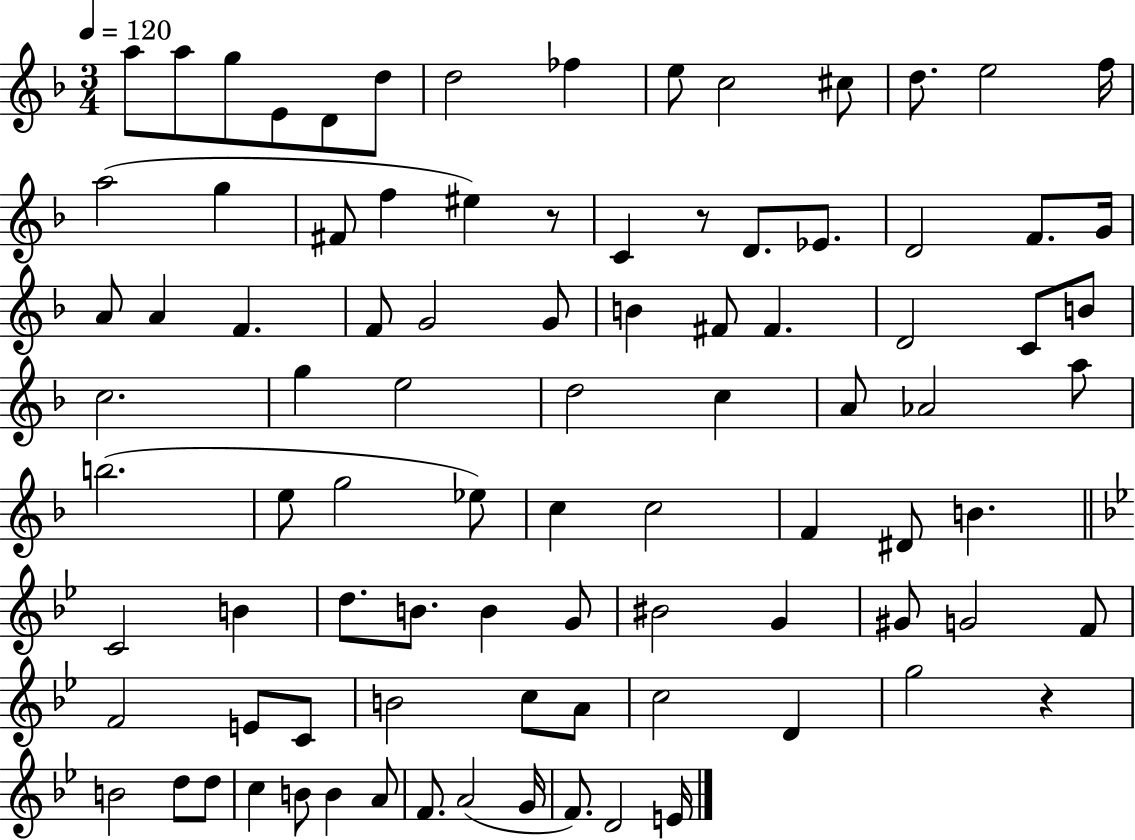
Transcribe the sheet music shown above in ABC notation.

X:1
T:
M:3/4
L:1/8
Q:1/4=120
K:F
a a g E D d | d4 _f2 | e c4 ^c | d3/2 e4 f/2 |
(a4 g2 | ^F =f2 ^e2) z | C2 z D3/2 _E3/2 | D4 F3/2 G/2 |
A A2 F3 | F G4 G | =B2 ^F ^F3 | D4 C =B |
c6 | g2 e4 | d4 c2 | A _A4 =a |
(=b6 | e g4 _e) | c2 c4 | F2 ^D =B3 ||
K:Bb
C4 =B2 | d3/2 =B3/2 =B2 G | ^B4 G2 | ^G =G4 F |
F4 =E C | =B4 c A | c4 D2 | g4 z2 |
=B4 d d | c2 =B =B2 A | F3/2 (A4 G/2 | F3/2) D4 =E/2 |]